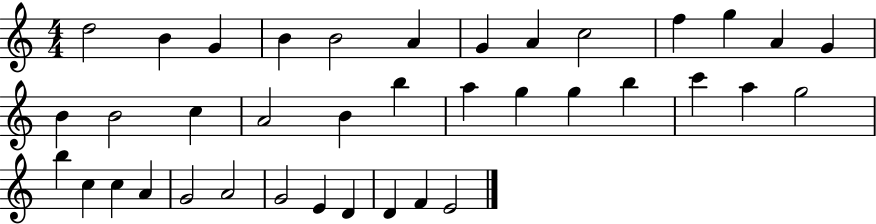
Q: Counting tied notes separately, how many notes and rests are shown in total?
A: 38